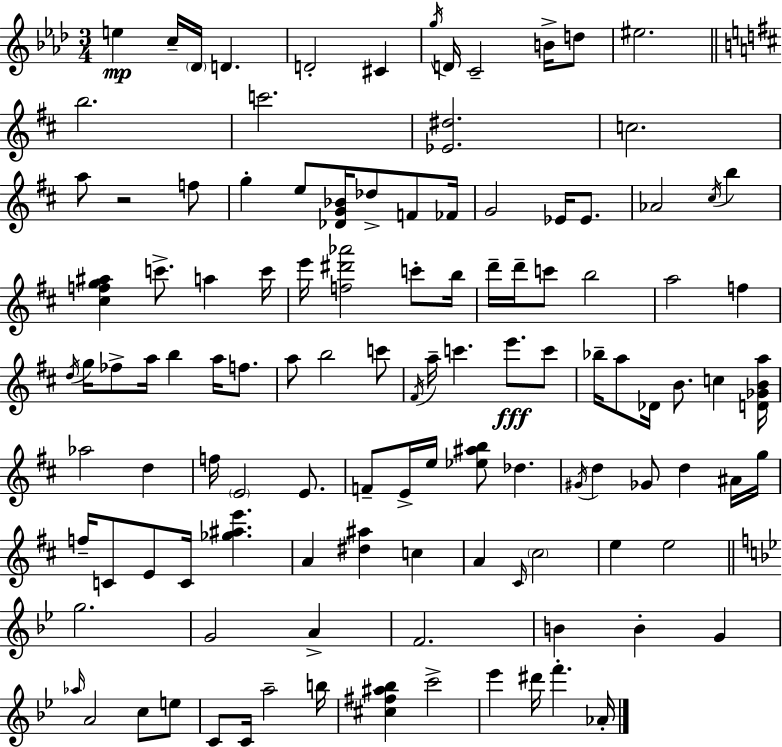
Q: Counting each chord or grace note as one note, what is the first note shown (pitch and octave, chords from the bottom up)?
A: E5